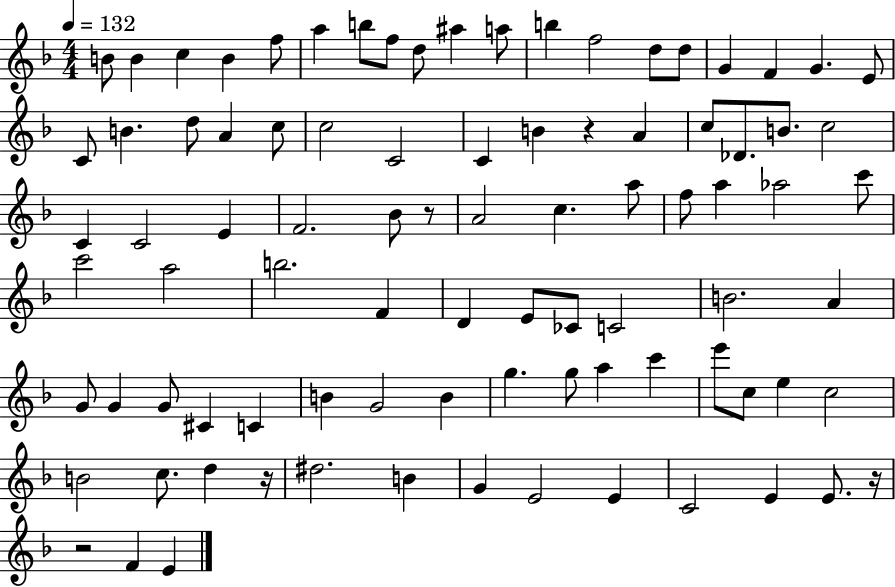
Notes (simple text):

B4/e B4/q C5/q B4/q F5/e A5/q B5/e F5/e D5/e A#5/q A5/e B5/q F5/h D5/e D5/e G4/q F4/q G4/q. E4/e C4/e B4/q. D5/e A4/q C5/e C5/h C4/h C4/q B4/q R/q A4/q C5/e Db4/e. B4/e. C5/h C4/q C4/h E4/q F4/h. Bb4/e R/e A4/h C5/q. A5/e F5/e A5/q Ab5/h C6/e C6/h A5/h B5/h. F4/q D4/q E4/e Cb4/e C4/h B4/h. A4/q G4/e G4/q G4/e C#4/q C4/q B4/q G4/h B4/q G5/q. G5/e A5/q C6/q E6/e C5/e E5/q C5/h B4/h C5/e. D5/q R/s D#5/h. B4/q G4/q E4/h E4/q C4/h E4/q E4/e. R/s R/h F4/q E4/q